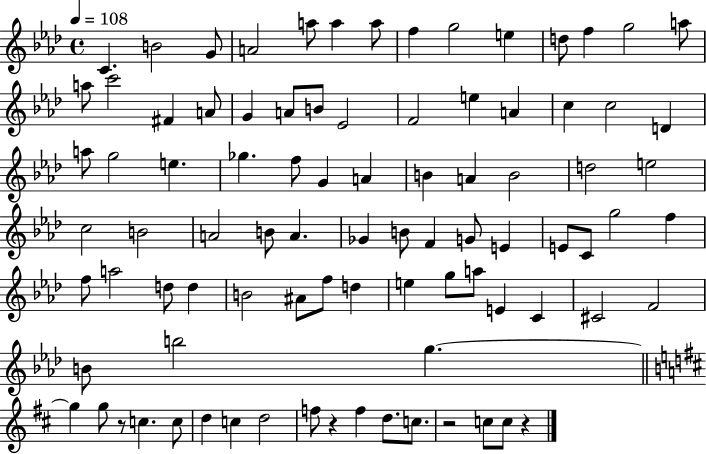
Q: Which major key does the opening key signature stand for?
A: Ab major